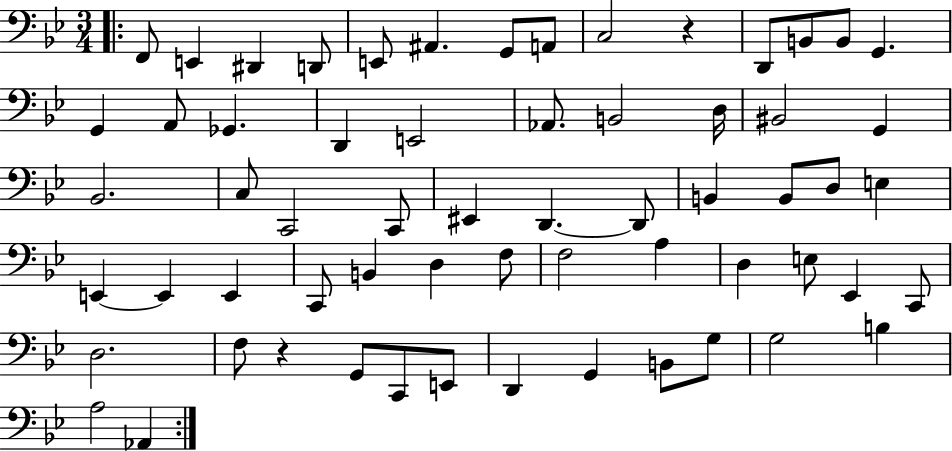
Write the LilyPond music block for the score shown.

{
  \clef bass
  \numericTimeSignature
  \time 3/4
  \key bes \major
  \repeat volta 2 { \bar ".|:" f,8 e,4 dis,4 d,8 | e,8 ais,4. g,8 a,8 | c2 r4 | d,8 b,8 b,8 g,4. | \break g,4 a,8 ges,4. | d,4 e,2 | aes,8. b,2 d16 | bis,2 g,4 | \break bes,2. | c8 c,2 c,8 | eis,4 d,4.~ d,8 | b,4 b,8 d8 e4 | \break e,4~ e,4 e,4 | c,8 b,4 d4 f8 | f2 a4 | d4 e8 ees,4 c,8 | \break d2. | f8 r4 g,8 c,8 e,8 | d,4 g,4 b,8 g8 | g2 b4 | \break a2 aes,4 | }
}